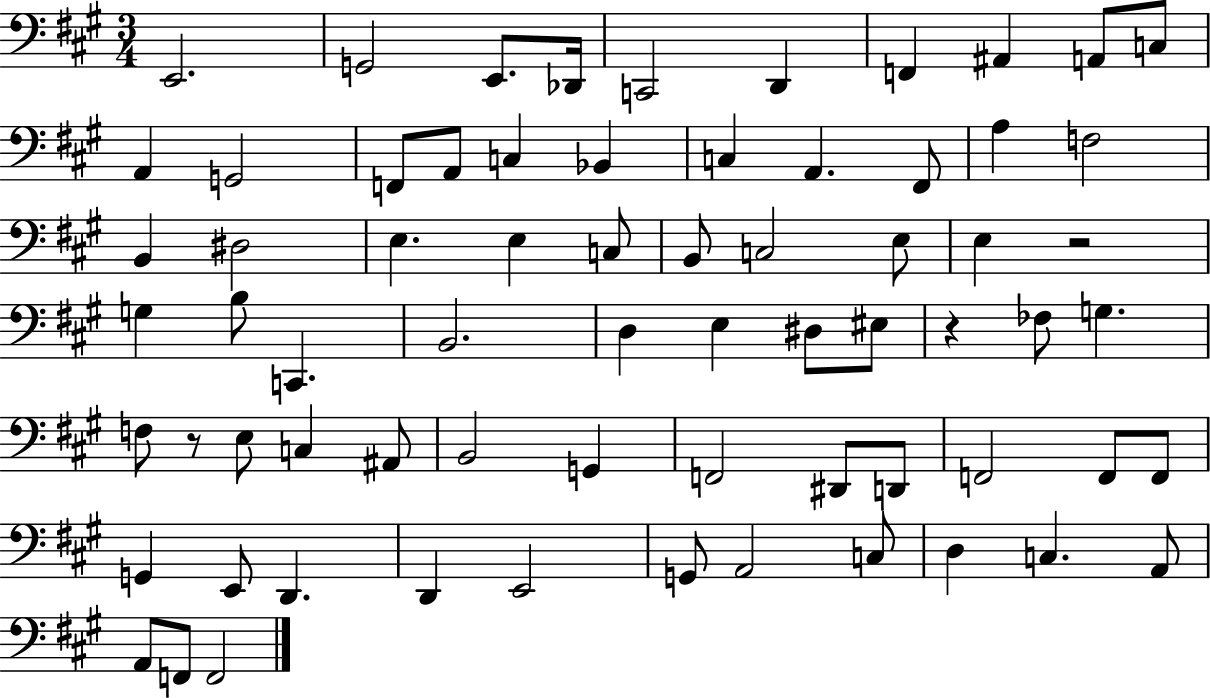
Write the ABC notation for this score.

X:1
T:
M:3/4
L:1/8
K:A clef=bass
E,,6 | =G,,4 E,,3/2 _D,,/2 | =C,,4 D,,2 | =F,,2 ^A,,2 =A,, =C, |
A,,2 =G,,4 | =F,, A,, =C,2 _B,,2 | =C,2 A,,3 F,, | A,2 =F,4 |
B,,2 ^D,4 | E,3 E,2 =C, | B,, =C,4 E, | E,2 z4 |
=G,2 B, =C,,3 | B,,6 | D,2 E,2 ^D, ^E, | z2 _F, =G,3 |
=F, z E, =C,2 ^A,, | B,,4 =G,,2 | =F,,4 ^D,, =D,, | =F,,4 =F,, =F,, |
=G,,2 E,, D,,3 | D,,2 E,,4 | =G,, A,,4 =C, | D,2 =C,3 A,, |
A,, =F,, =F,,4 |]